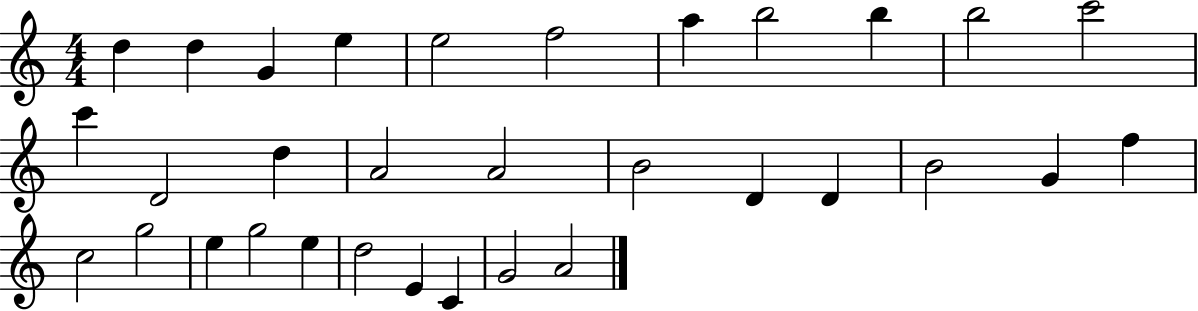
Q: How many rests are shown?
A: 0